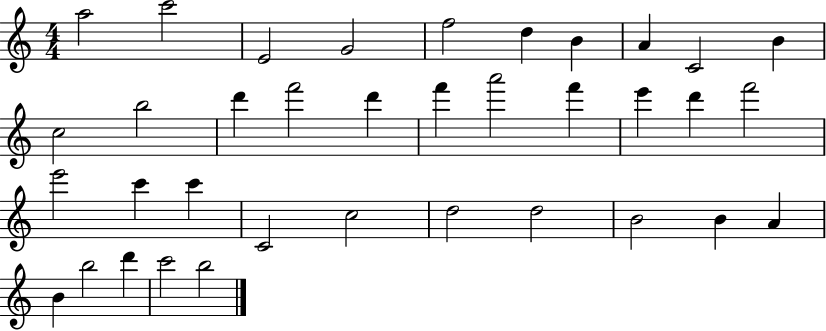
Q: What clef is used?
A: treble